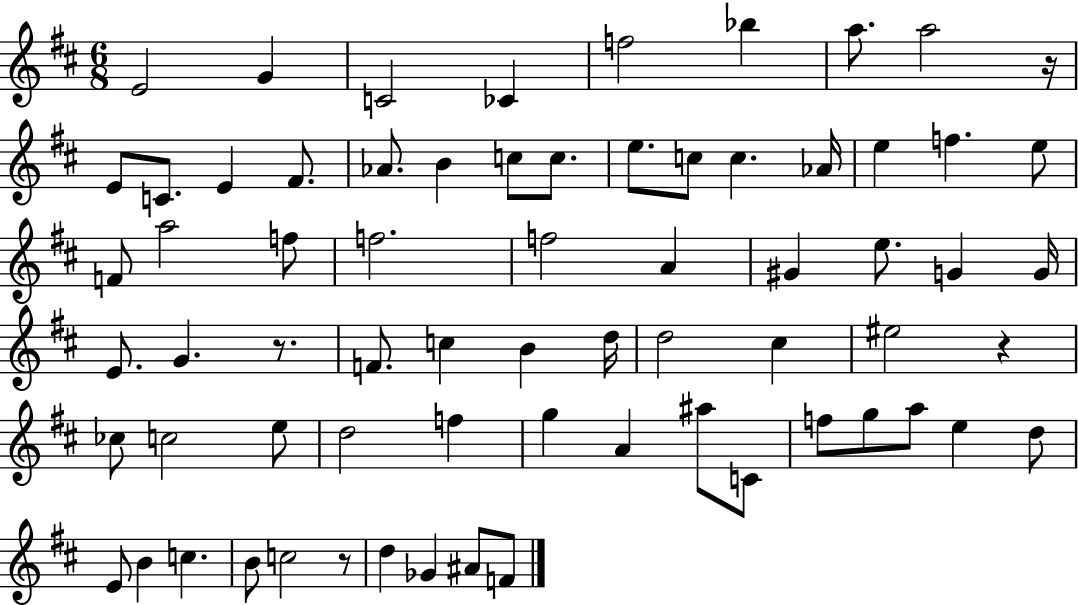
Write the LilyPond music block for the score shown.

{
  \clef treble
  \numericTimeSignature
  \time 6/8
  \key d \major
  e'2 g'4 | c'2 ces'4 | f''2 bes''4 | a''8. a''2 r16 | \break e'8 c'8. e'4 fis'8. | aes'8. b'4 c''8 c''8. | e''8. c''8 c''4. aes'16 | e''4 f''4. e''8 | \break f'8 a''2 f''8 | f''2. | f''2 a'4 | gis'4 e''8. g'4 g'16 | \break e'8. g'4. r8. | f'8. c''4 b'4 d''16 | d''2 cis''4 | eis''2 r4 | \break ces''8 c''2 e''8 | d''2 f''4 | g''4 a'4 ais''8 c'8 | f''8 g''8 a''8 e''4 d''8 | \break e'8 b'4 c''4. | b'8 c''2 r8 | d''4 ges'4 ais'8 f'8 | \bar "|."
}